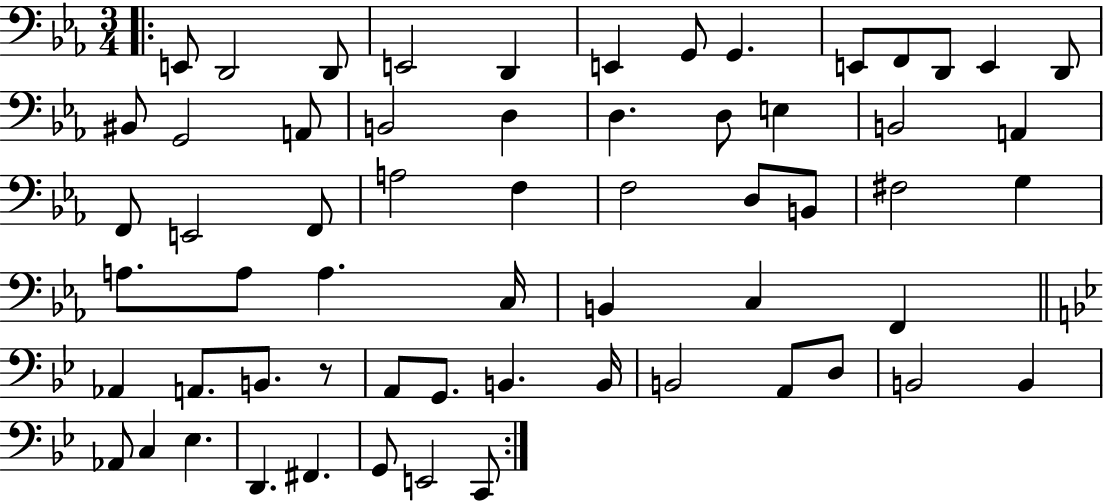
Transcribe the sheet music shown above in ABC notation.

X:1
T:
M:3/4
L:1/8
K:Eb clef=bass
|: =E,, D,,4 D,, | =E,,4 D,,2 | =E,,2 G,, G,,3 | =E,, F,, D,, =E,,2 D,, |
^B,, G,,4 =A,, | =B,,4 D,2 | D,3 D, =E,2 | =B,,4 =A,,2 |
F,, =E,,4 F,, | =A,4 F,2 | F,4 D, =B,, | ^F,4 G,2 |
=A,3/2 =A, =A,3 C,/2 | =B,,2 C,2 F,,2 ||
K:Gm clef=bass
_A,,2 =A,,3/2 =B,,3/2 z | A,, G,,3/2 =B,,3 =B,,/2 | =B,,4 A,, D, | =B,,4 =B,,2 |
_A,, C,2 E,3 | D,,3 ^F,,3 | G,, =E,,4 C,, :|